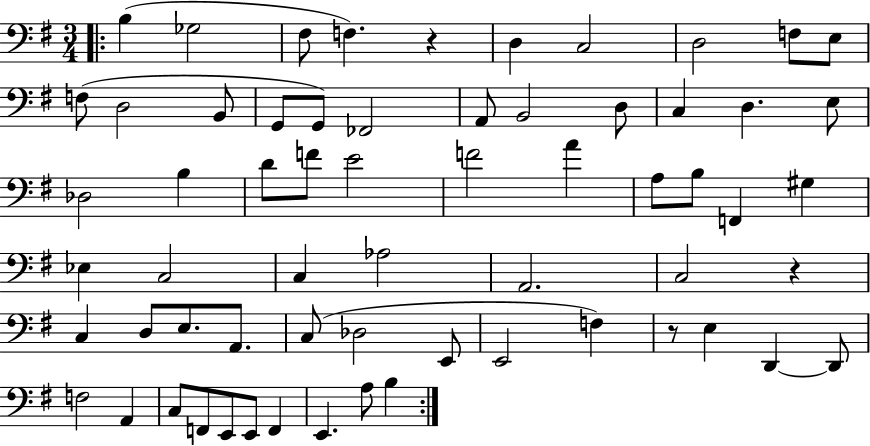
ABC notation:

X:1
T:
M:3/4
L:1/8
K:G clef=bass
|: (B,2 _G,4 | F, =F,3) z2 | D,2 C,4 | D,4 =F, E, |
(=F, D,4 B,, | G,, G,,) _F,,4 | A,, B,,4 D, | C,2 D,3 E, |
_D,4 B,2 | D =F E4 | =F4 A2 | A, B, =F,,2 ^G,2 |
_E,2 C,4 | C,2 _A,4 | A,,6 | C,4 z2 |
C,2 D, E,3/2 A,,3/2 | (C, _D,4 E,, | E,,4 =F,2) | z E,2 D,,2- D,, |
=F,4 A,,2 | C, =F,, E,, E,, =F,,2 | E,,3 A, B,2 :|